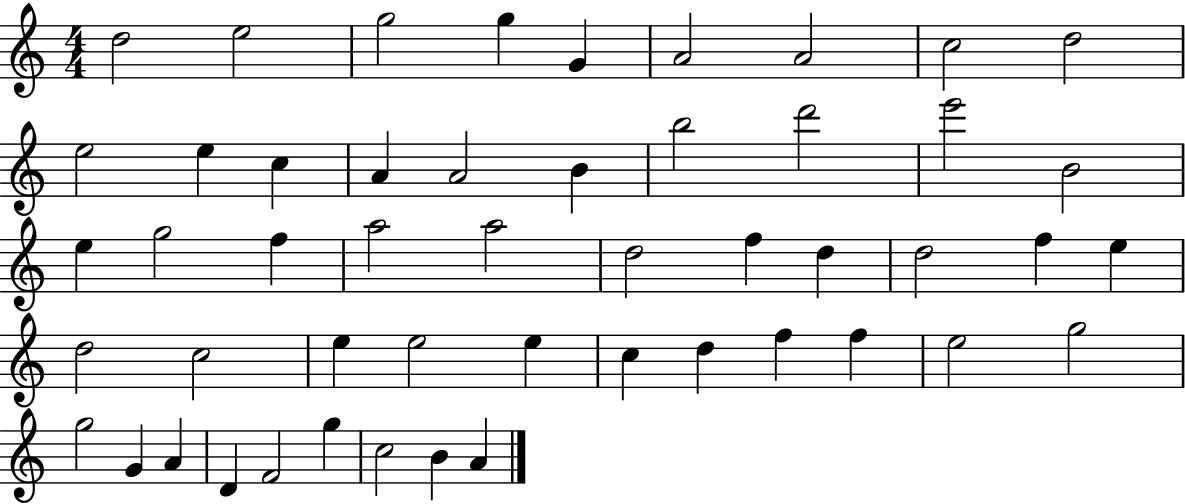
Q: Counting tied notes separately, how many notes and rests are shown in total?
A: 50